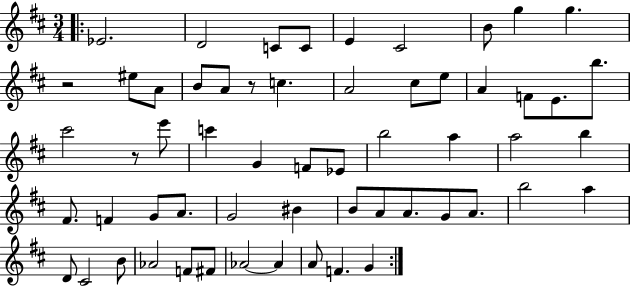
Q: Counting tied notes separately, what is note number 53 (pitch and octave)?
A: A4